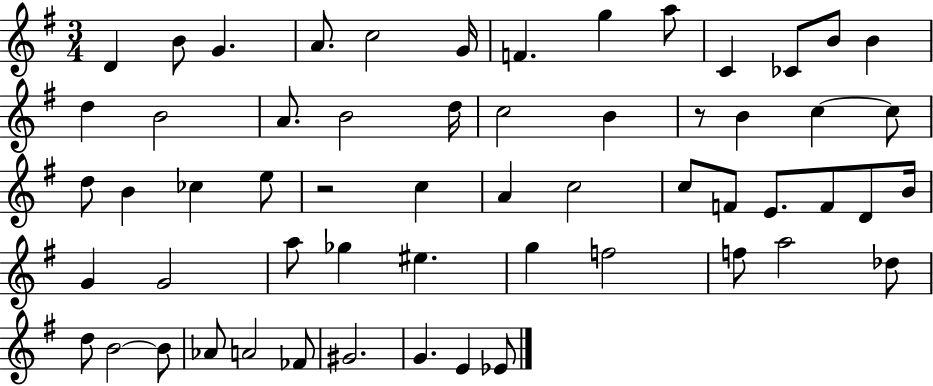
D4/q B4/e G4/q. A4/e. C5/h G4/s F4/q. G5/q A5/e C4/q Cb4/e B4/e B4/q D5/q B4/h A4/e. B4/h D5/s C5/h B4/q R/e B4/q C5/q C5/e D5/e B4/q Cb5/q E5/e R/h C5/q A4/q C5/h C5/e F4/e E4/e. F4/e D4/e B4/s G4/q G4/h A5/e Gb5/q E#5/q. G5/q F5/h F5/e A5/h Db5/e D5/e B4/h B4/e Ab4/e A4/h Fb4/e G#4/h. G4/q. E4/q Eb4/e